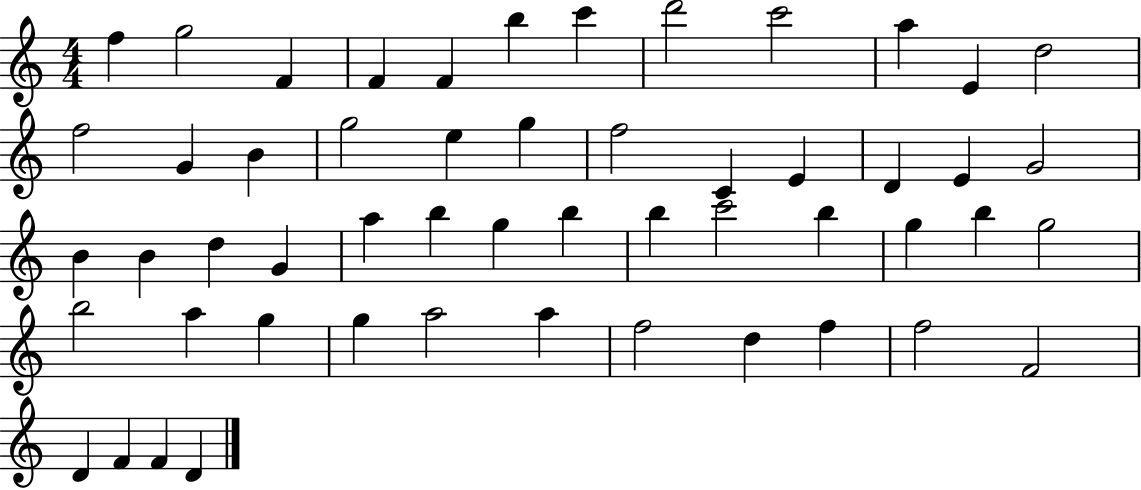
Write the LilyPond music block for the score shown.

{
  \clef treble
  \numericTimeSignature
  \time 4/4
  \key c \major
  f''4 g''2 f'4 | f'4 f'4 b''4 c'''4 | d'''2 c'''2 | a''4 e'4 d''2 | \break f''2 g'4 b'4 | g''2 e''4 g''4 | f''2 c'4 e'4 | d'4 e'4 g'2 | \break b'4 b'4 d''4 g'4 | a''4 b''4 g''4 b''4 | b''4 c'''2 b''4 | g''4 b''4 g''2 | \break b''2 a''4 g''4 | g''4 a''2 a''4 | f''2 d''4 f''4 | f''2 f'2 | \break d'4 f'4 f'4 d'4 | \bar "|."
}